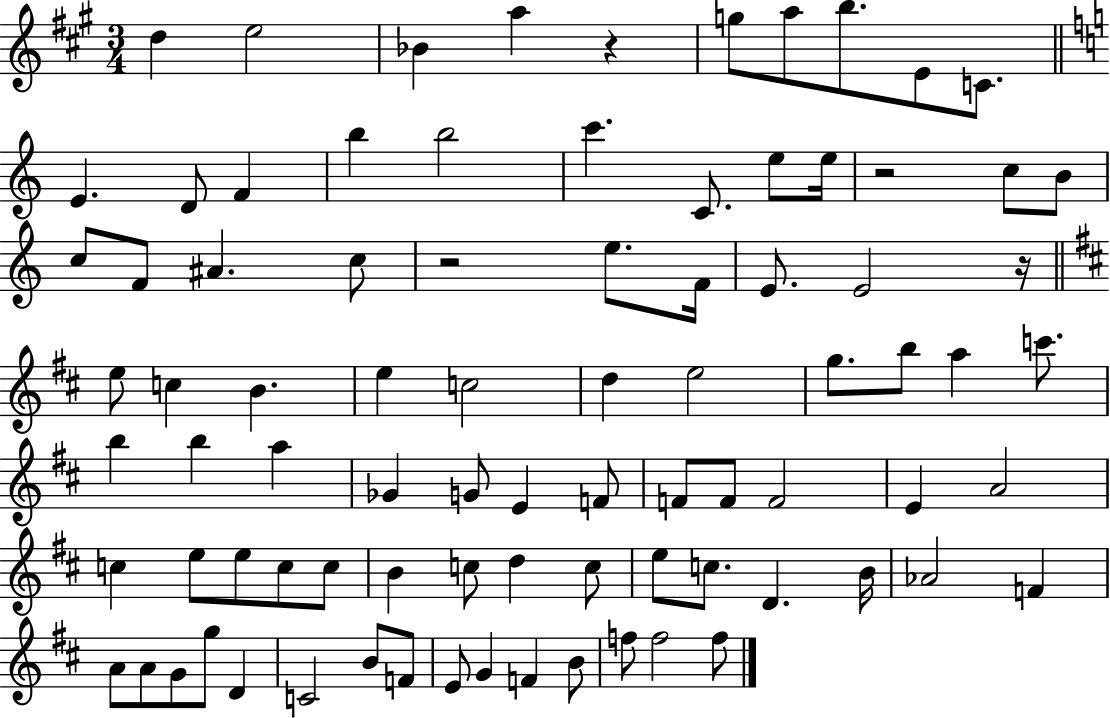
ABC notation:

X:1
T:
M:3/4
L:1/8
K:A
d2 e4 | _B2 a2 z2 | =g a b3/2 E =C3/2 ||
K:C
E3 D F2 | b2 b4 | c'3 C3/2 e e/2 | z4 c B |
c F ^A3 c | z4 e3/2 F/2 | E3/2 E4 z/2 ||
K:Bm
e =c2 B3 | e2 =c4 | d2 e4 | g3/2 b a2 =c'3/2 |
b2 b2 a2 | _G2 =G E2 =F | =F =F =F4 | E2 A4 |
=c2 e e =c =c | B2 =c d2 =c | e =c3/2 D3 B/2 | _A4 =F2 |
A A G g D2 | =C4 B =F | E G2 =F2 B | =f =f4 =f |]